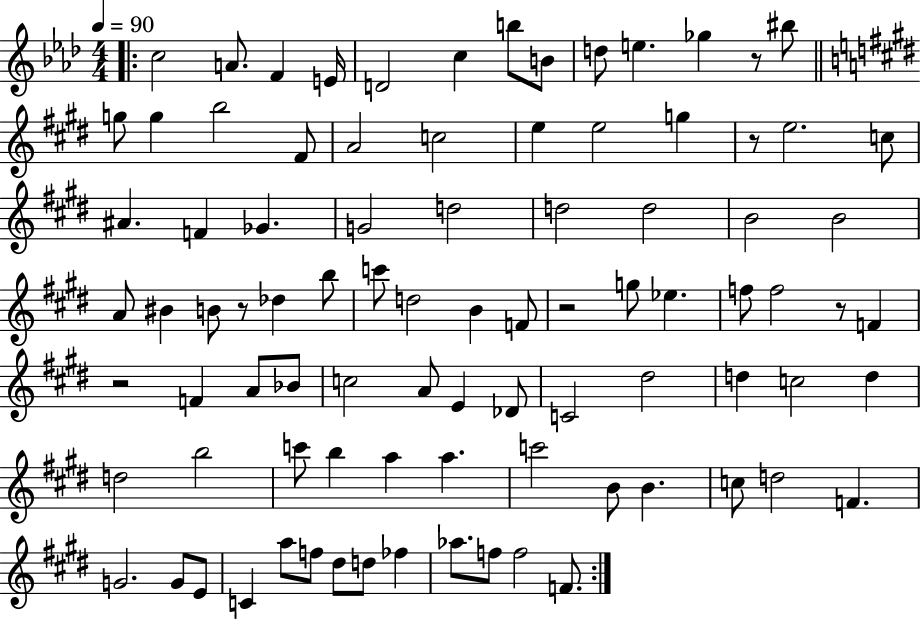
C5/h A4/e. F4/q E4/s D4/h C5/q B5/e B4/e D5/e E5/q. Gb5/q R/e B#5/e G5/e G5/q B5/h F#4/e A4/h C5/h E5/q E5/h G5/q R/e E5/h. C5/e A#4/q. F4/q Gb4/q. G4/h D5/h D5/h D5/h B4/h B4/h A4/e B#4/q B4/e R/e Db5/q B5/e C6/e D5/h B4/q F4/e R/h G5/e Eb5/q. F5/e F5/h R/e F4/q R/h F4/q A4/e Bb4/e C5/h A4/e E4/q Db4/e C4/h D#5/h D5/q C5/h D5/q D5/h B5/h C6/e B5/q A5/q A5/q. C6/h B4/e B4/q. C5/e D5/h F4/q. G4/h. G4/e E4/e C4/q A5/e F5/e D#5/e D5/e Fb5/q Ab5/e. F5/e F5/h F4/e.